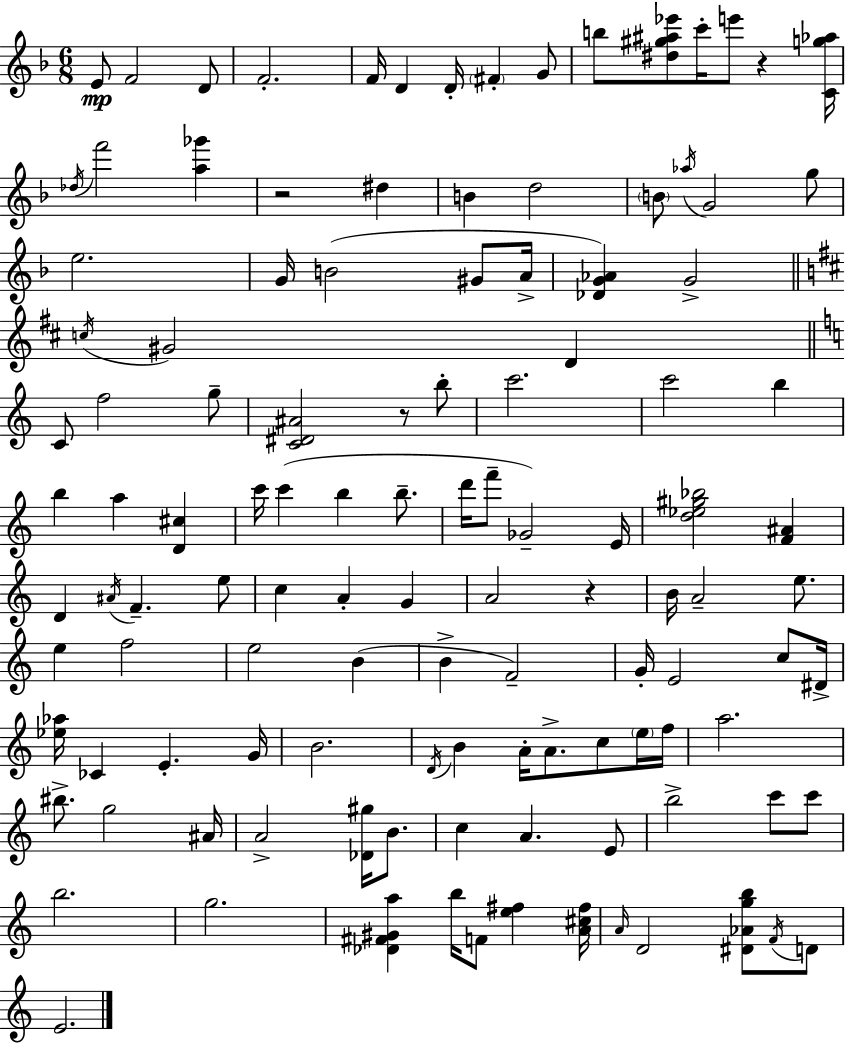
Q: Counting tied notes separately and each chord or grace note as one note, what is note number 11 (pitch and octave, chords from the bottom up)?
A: [D#5,G#5,A#5,Eb6]